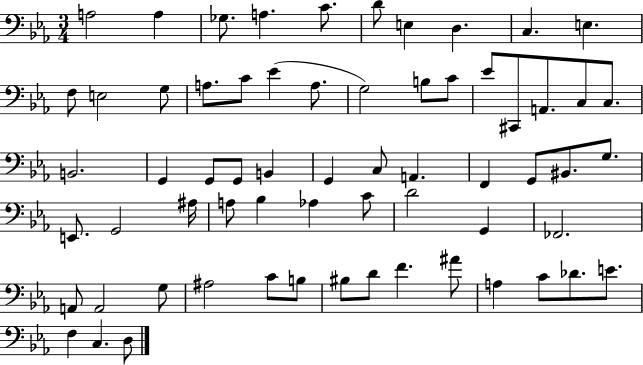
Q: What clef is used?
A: bass